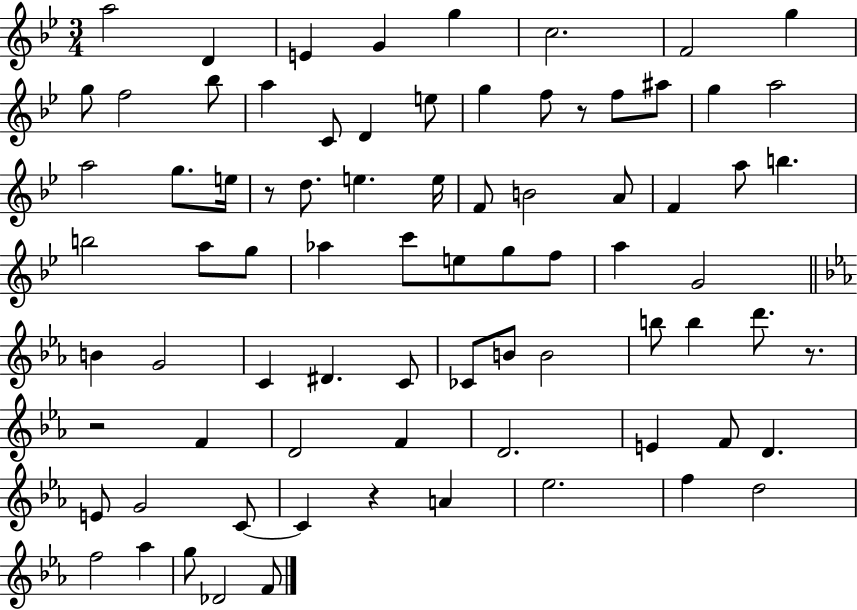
A5/h D4/q E4/q G4/q G5/q C5/h. F4/h G5/q G5/e F5/h Bb5/e A5/q C4/e D4/q E5/e G5/q F5/e R/e F5/e A#5/e G5/q A5/h A5/h G5/e. E5/s R/e D5/e. E5/q. E5/s F4/e B4/h A4/e F4/q A5/e B5/q. B5/h A5/e G5/e Ab5/q C6/e E5/e G5/e F5/e A5/q G4/h B4/q G4/h C4/q D#4/q. C4/e Cb4/e B4/e B4/h B5/e B5/q D6/e. R/e. R/h F4/q D4/h F4/q D4/h. E4/q F4/e D4/q. E4/e G4/h C4/e C4/q R/q A4/q Eb5/h. F5/q D5/h F5/h Ab5/q G5/e Db4/h F4/e